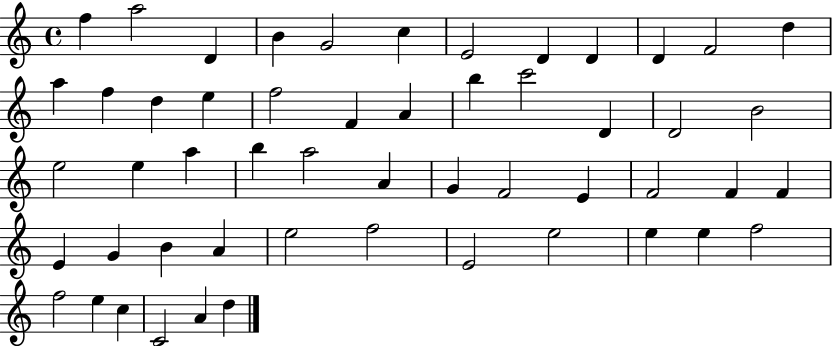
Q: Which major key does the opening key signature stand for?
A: C major